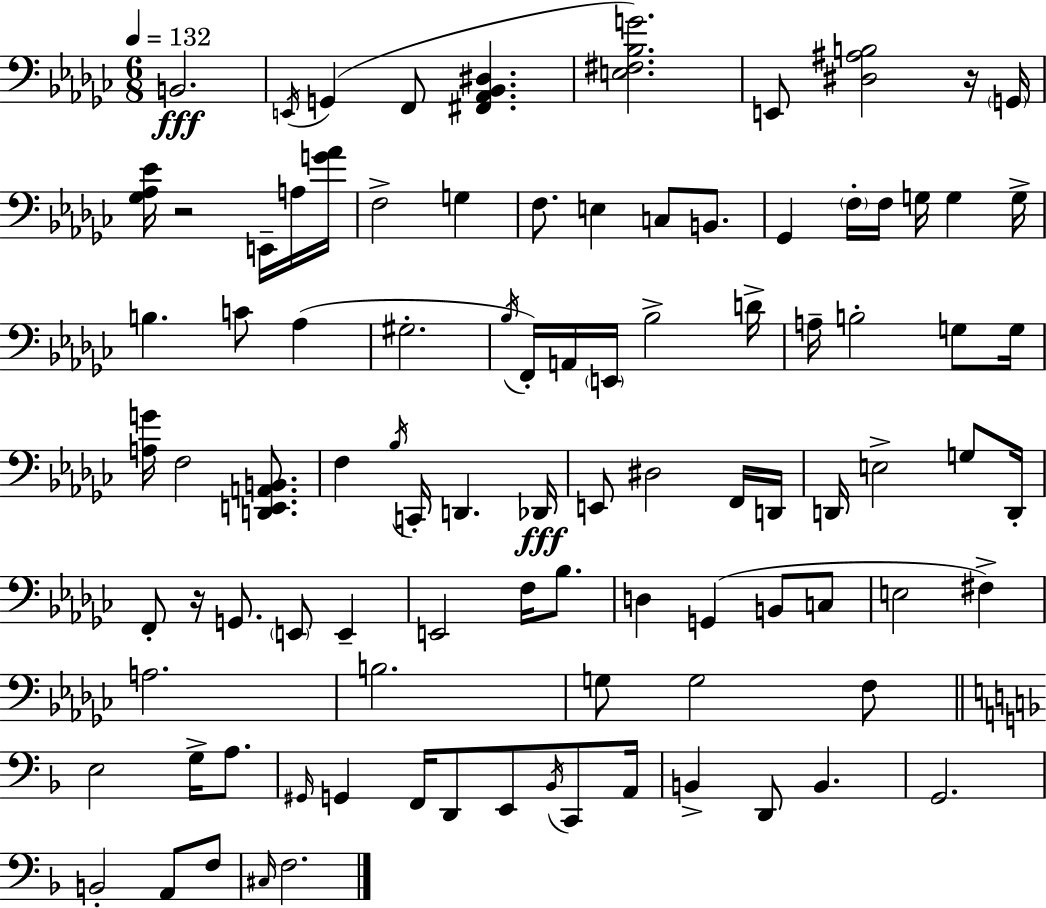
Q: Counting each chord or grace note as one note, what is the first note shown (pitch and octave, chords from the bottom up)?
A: B2